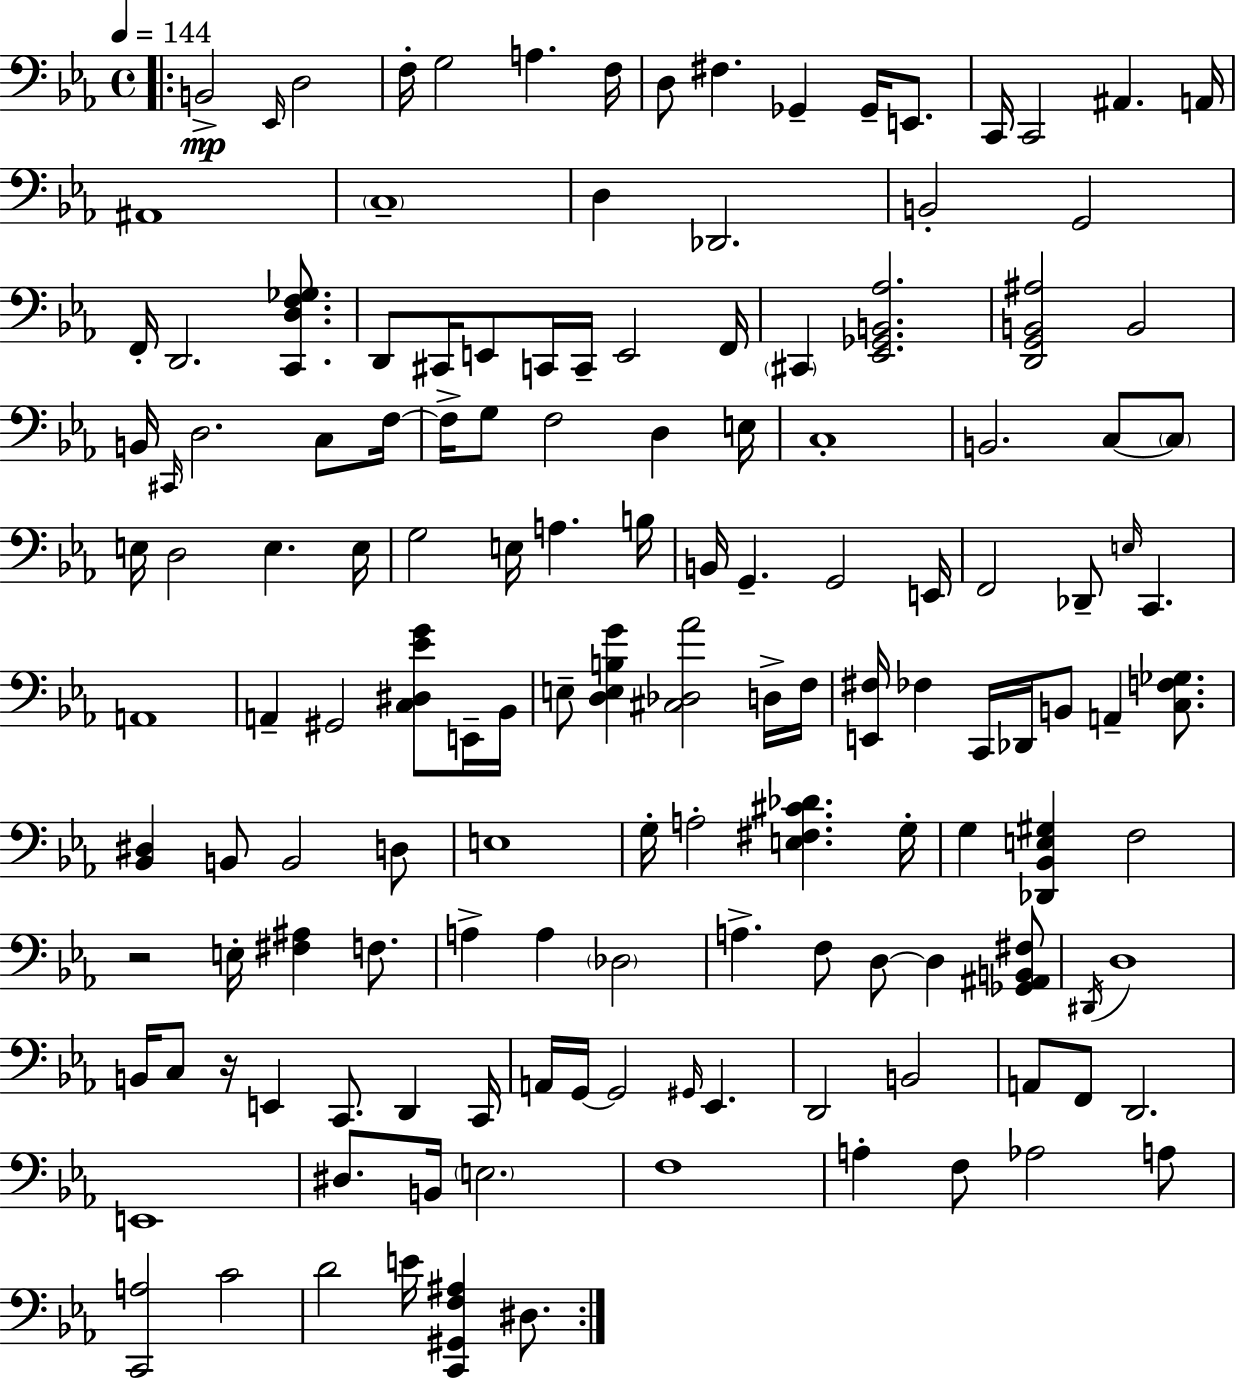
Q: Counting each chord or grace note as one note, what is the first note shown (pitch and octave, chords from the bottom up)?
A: B2